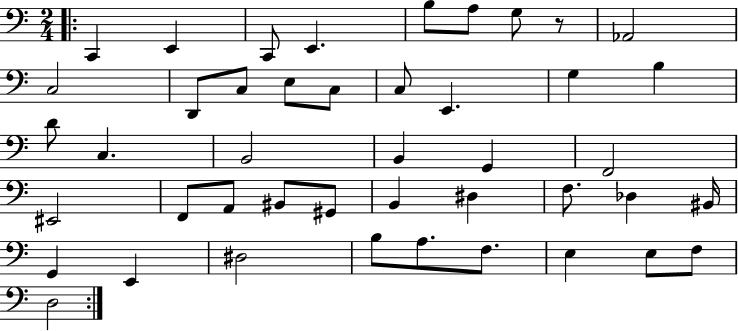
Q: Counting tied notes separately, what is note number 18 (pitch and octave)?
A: D4